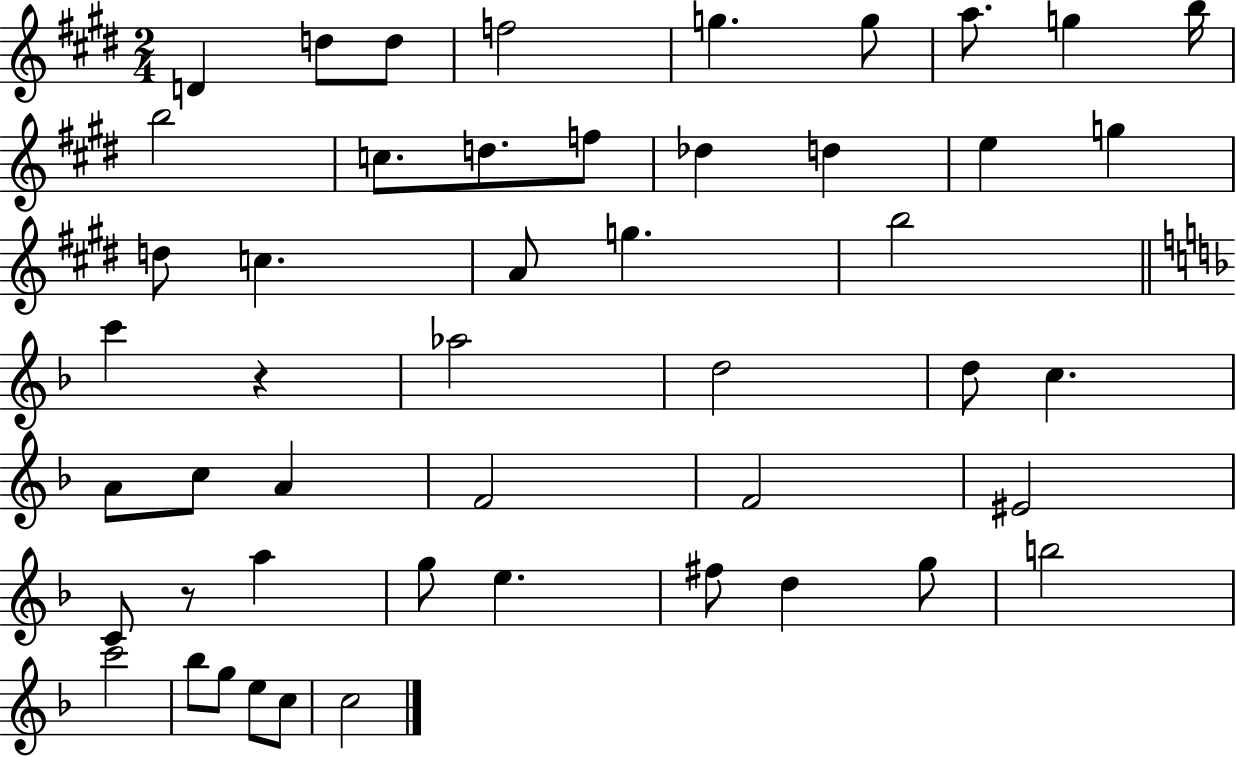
X:1
T:
M:2/4
L:1/8
K:E
=D2 =d =d | =f4 | =g3 =g | a3/2 =g2 b/2 |
b4 | =c3/2 =d3/2 =f | _d2 =d2 | e2 =g2 |
=d =c3 | A =g3 | b4 ||
K:Dm
c'2 z2 | _a4 | d4 | d c3 |
A c A2 | F4 | F4 | ^E4 |
C z a2 | g e3 | ^f d2 g | =b4 |
c'4 | b g e c | c4 |]